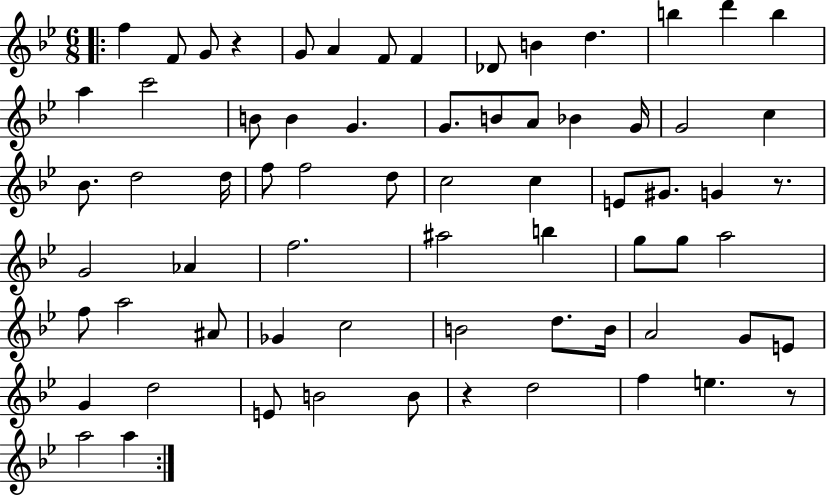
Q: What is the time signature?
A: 6/8